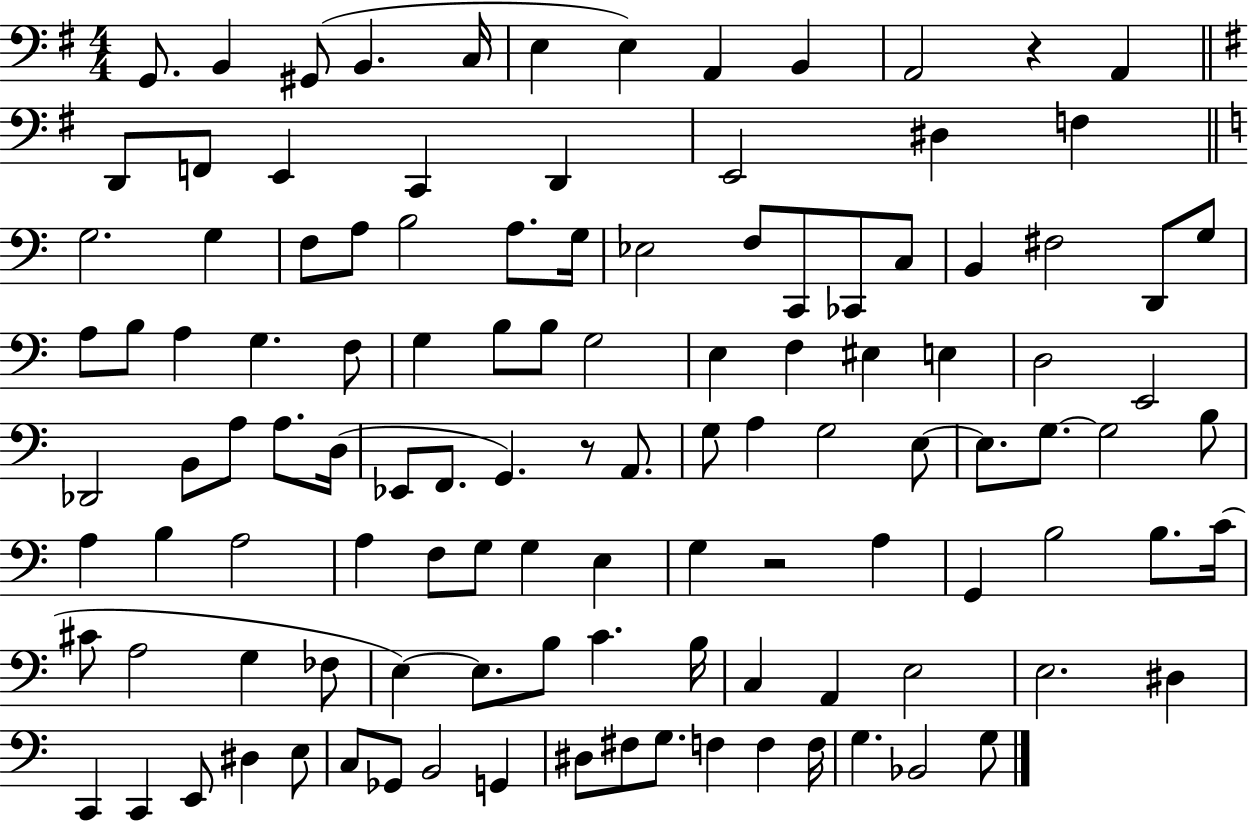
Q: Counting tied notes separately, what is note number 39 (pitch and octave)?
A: G3